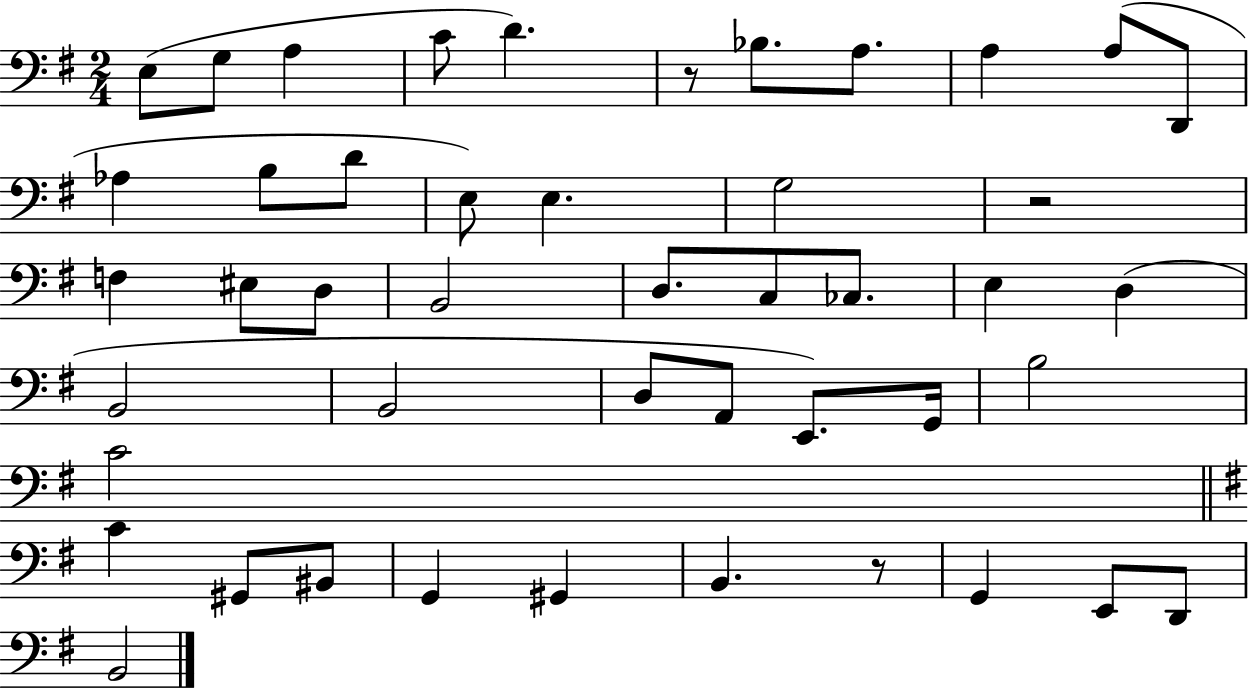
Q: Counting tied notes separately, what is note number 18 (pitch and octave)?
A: E#3